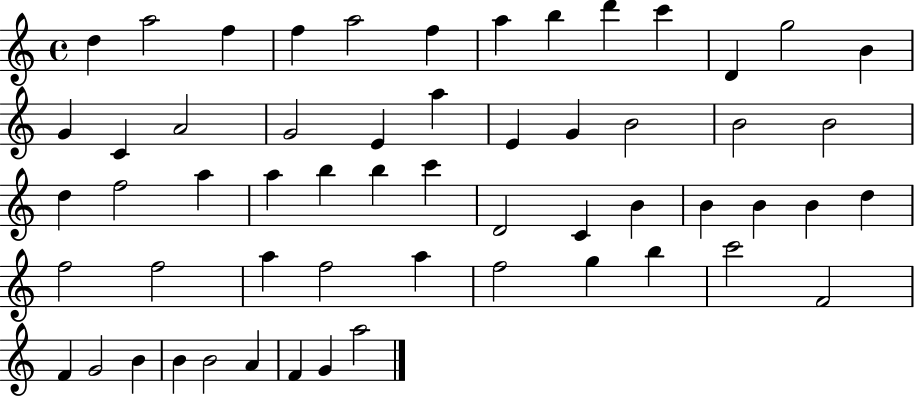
{
  \clef treble
  \time 4/4
  \defaultTimeSignature
  \key c \major
  d''4 a''2 f''4 | f''4 a''2 f''4 | a''4 b''4 d'''4 c'''4 | d'4 g''2 b'4 | \break g'4 c'4 a'2 | g'2 e'4 a''4 | e'4 g'4 b'2 | b'2 b'2 | \break d''4 f''2 a''4 | a''4 b''4 b''4 c'''4 | d'2 c'4 b'4 | b'4 b'4 b'4 d''4 | \break f''2 f''2 | a''4 f''2 a''4 | f''2 g''4 b''4 | c'''2 f'2 | \break f'4 g'2 b'4 | b'4 b'2 a'4 | f'4 g'4 a''2 | \bar "|."
}